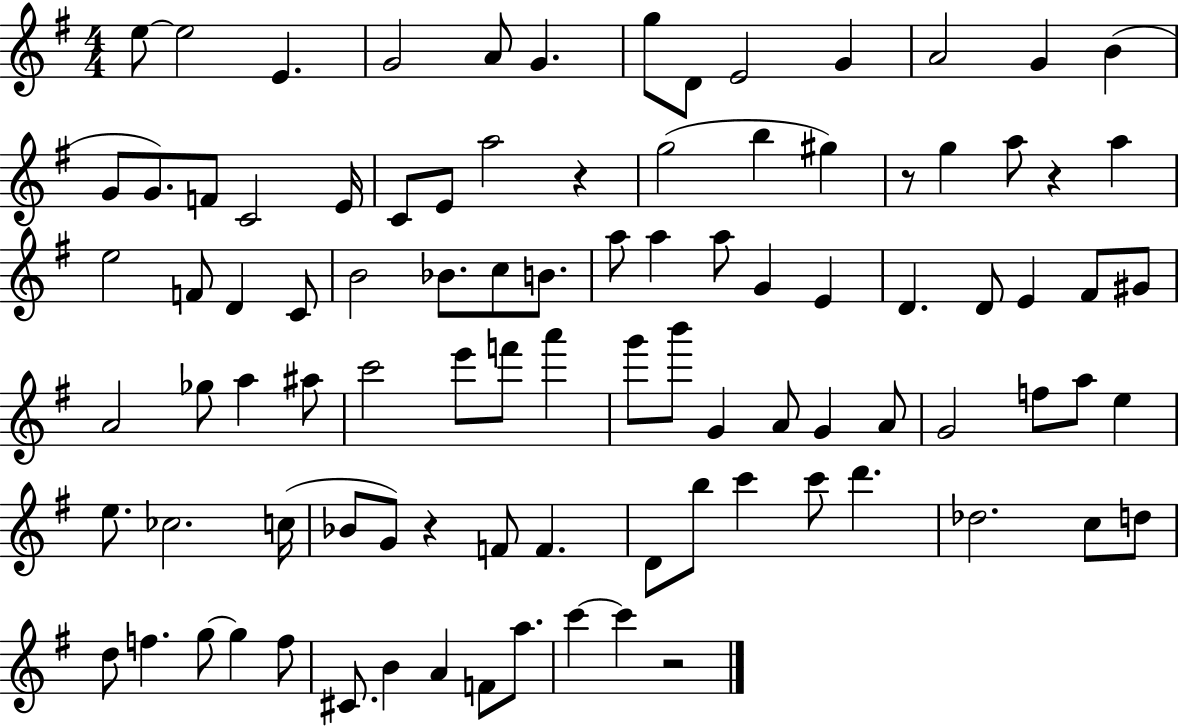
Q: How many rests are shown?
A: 5